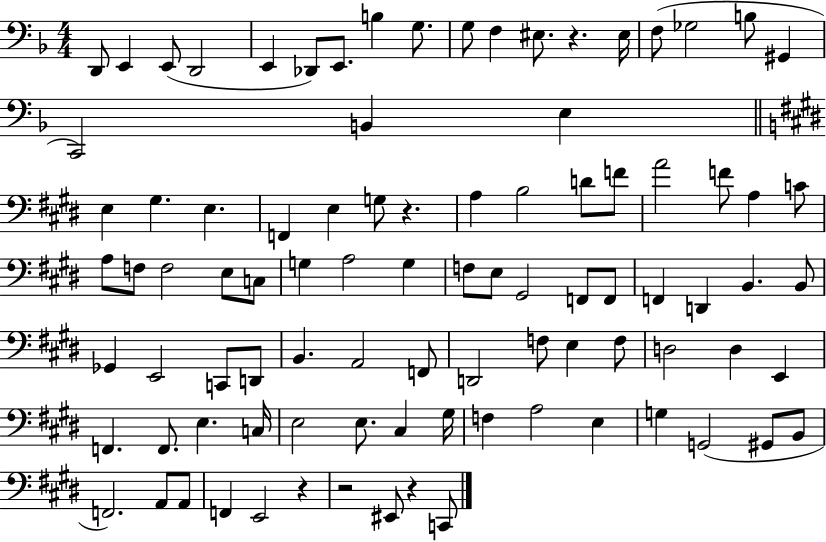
{
  \clef bass
  \numericTimeSignature
  \time 4/4
  \key f \major
  d,8 e,4 e,8( d,2 | e,4 des,8) e,8. b4 g8. | g8 f4 eis8. r4. eis16 | f8( ges2 b8 gis,4 | \break c,2) b,4 e4 | \bar "||" \break \key e \major e4 gis4. e4. | f,4 e4 g8 r4. | a4 b2 d'8 f'8 | a'2 f'8 a4 c'8 | \break a8 f8 f2 e8 c8 | g4 a2 g4 | f8 e8 gis,2 f,8 f,8 | f,4 d,4 b,4. b,8 | \break ges,4 e,2 c,8 d,8 | b,4. a,2 f,8 | d,2 f8 e4 f8 | d2 d4 e,4 | \break f,4. f,8. e4. c16 | e2 e8. cis4 gis16 | f4 a2 e4 | g4 g,2( gis,8 b,8 | \break f,2.) a,8 a,8 | f,4 e,2 r4 | r2 eis,8 r4 c,8 | \bar "|."
}